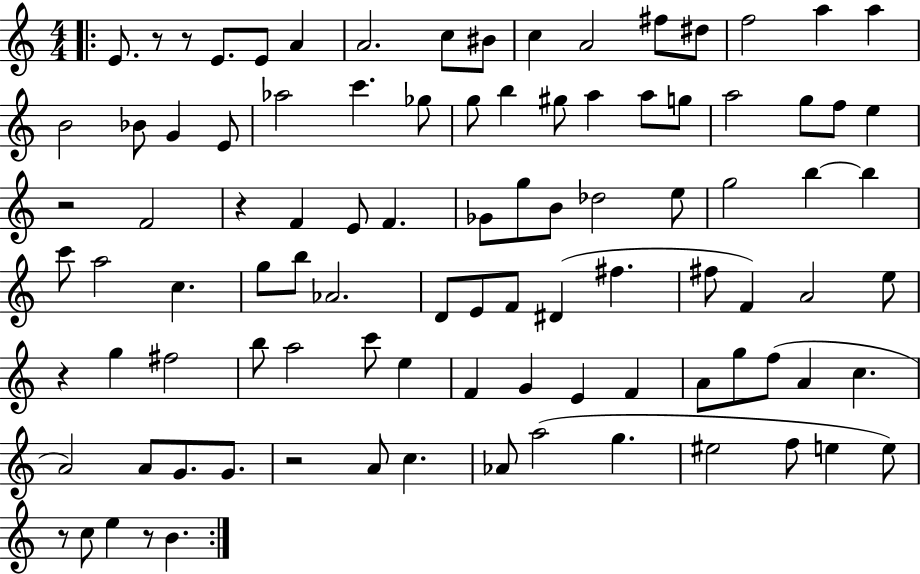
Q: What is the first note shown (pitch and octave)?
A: E4